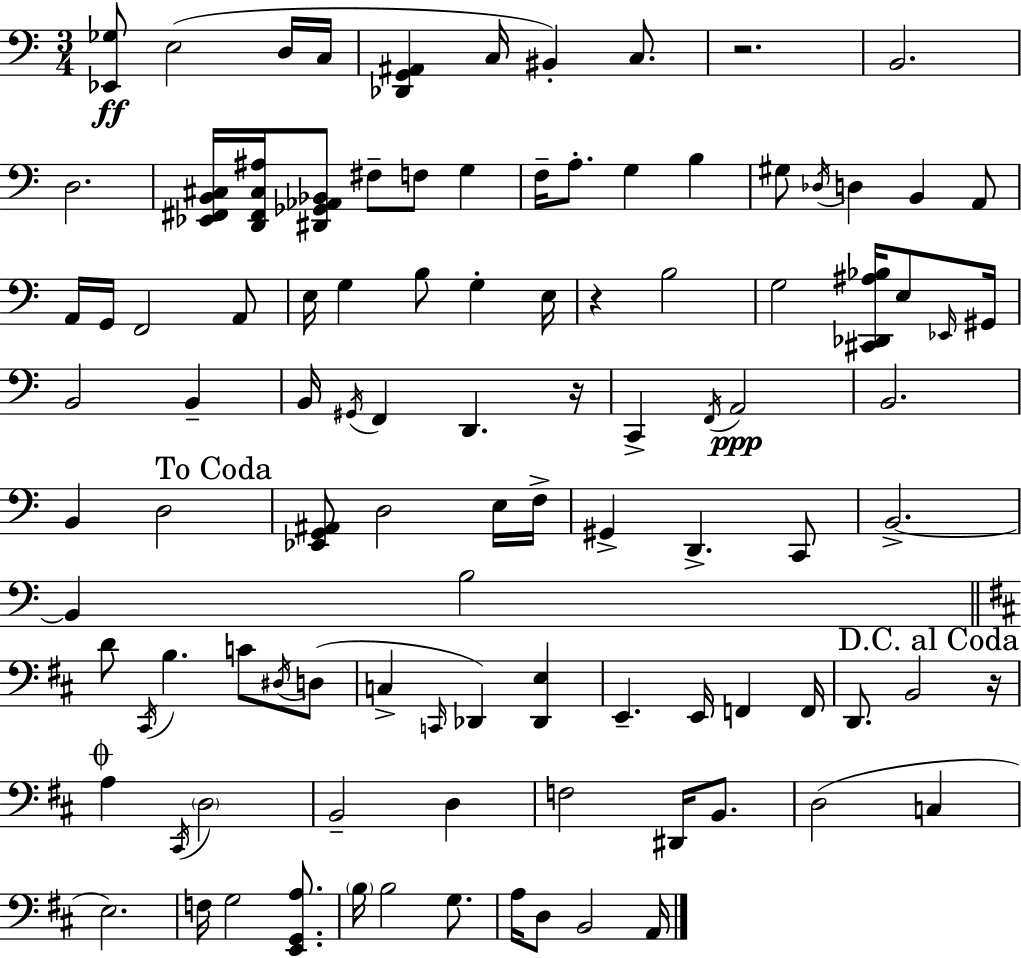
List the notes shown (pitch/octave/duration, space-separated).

[Eb2,Gb3]/e E3/h D3/s C3/s [Db2,G2,A#2]/q C3/s B#2/q C3/e. R/h. B2/h. D3/h. [Eb2,F#2,B2,C#3]/s [D2,F#2,C#3,A#3]/s [D#2,Gb2,Ab2,Bb2]/e F#3/e F3/e G3/q F3/s A3/e. G3/q B3/q G#3/e {Db3/s} D3/q B2/q A2/e A2/s G2/s F2/h A2/e E3/s G3/q B3/e G3/q E3/s R/q B3/h G3/h [C#2,Db2,A#3,Bb3]/s E3/e {Eb2/s} G#2/s B2/h B2/q B2/s {G#2/s} F2/q D2/q. R/s C2/q {F2/s} A2/h B2/h. B2/q D3/h [Eb2,G2,A#2]/e D3/h E3/s F3/s G#2/q D2/q. C2/e B2/h. B2/q B3/h D4/e {C#2/s} B3/q. C4/e {D#3/s} D3/e C3/q {C2/s} Db2/q [Db2,E3]/q E2/q. E2/s F2/q F2/s D2/e. B2/h R/s A3/q {C#2/s} D3/h B2/h D3/q F3/h D#2/s B2/e. D3/h C3/q E3/h. F3/s G3/h [E2,G2,A3]/e. B3/s B3/h G3/e. A3/s D3/e B2/h A2/s